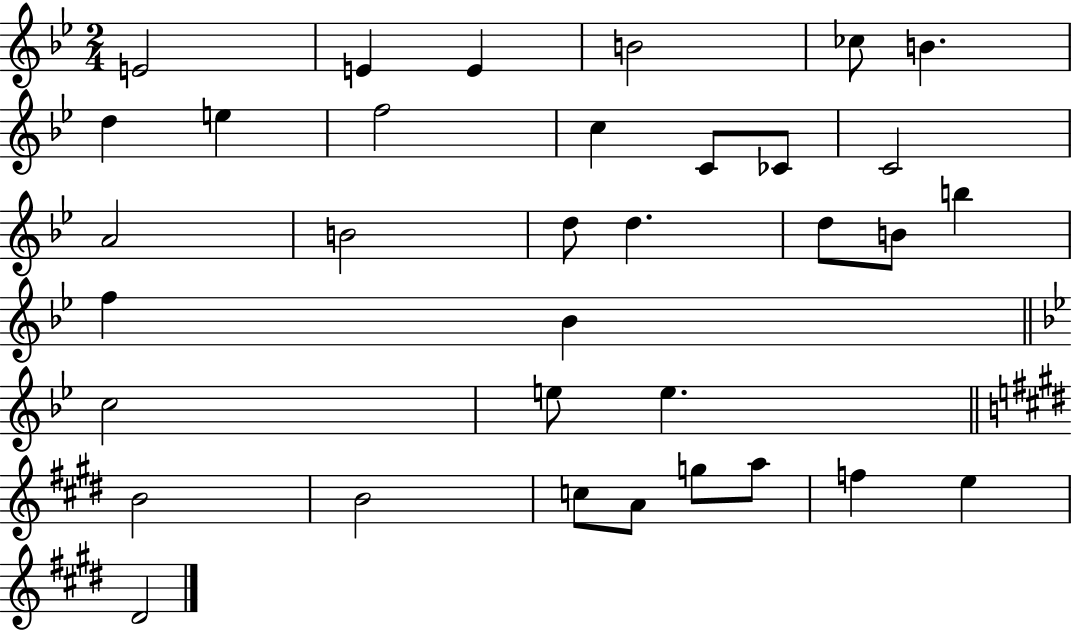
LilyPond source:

{
  \clef treble
  \numericTimeSignature
  \time 2/4
  \key bes \major
  e'2 | e'4 e'4 | b'2 | ces''8 b'4. | \break d''4 e''4 | f''2 | c''4 c'8 ces'8 | c'2 | \break a'2 | b'2 | d''8 d''4. | d''8 b'8 b''4 | \break f''4 bes'4 | \bar "||" \break \key g \minor c''2 | e''8 e''4. | \bar "||" \break \key e \major b'2 | b'2 | c''8 a'8 g''8 a''8 | f''4 e''4 | \break dis'2 | \bar "|."
}